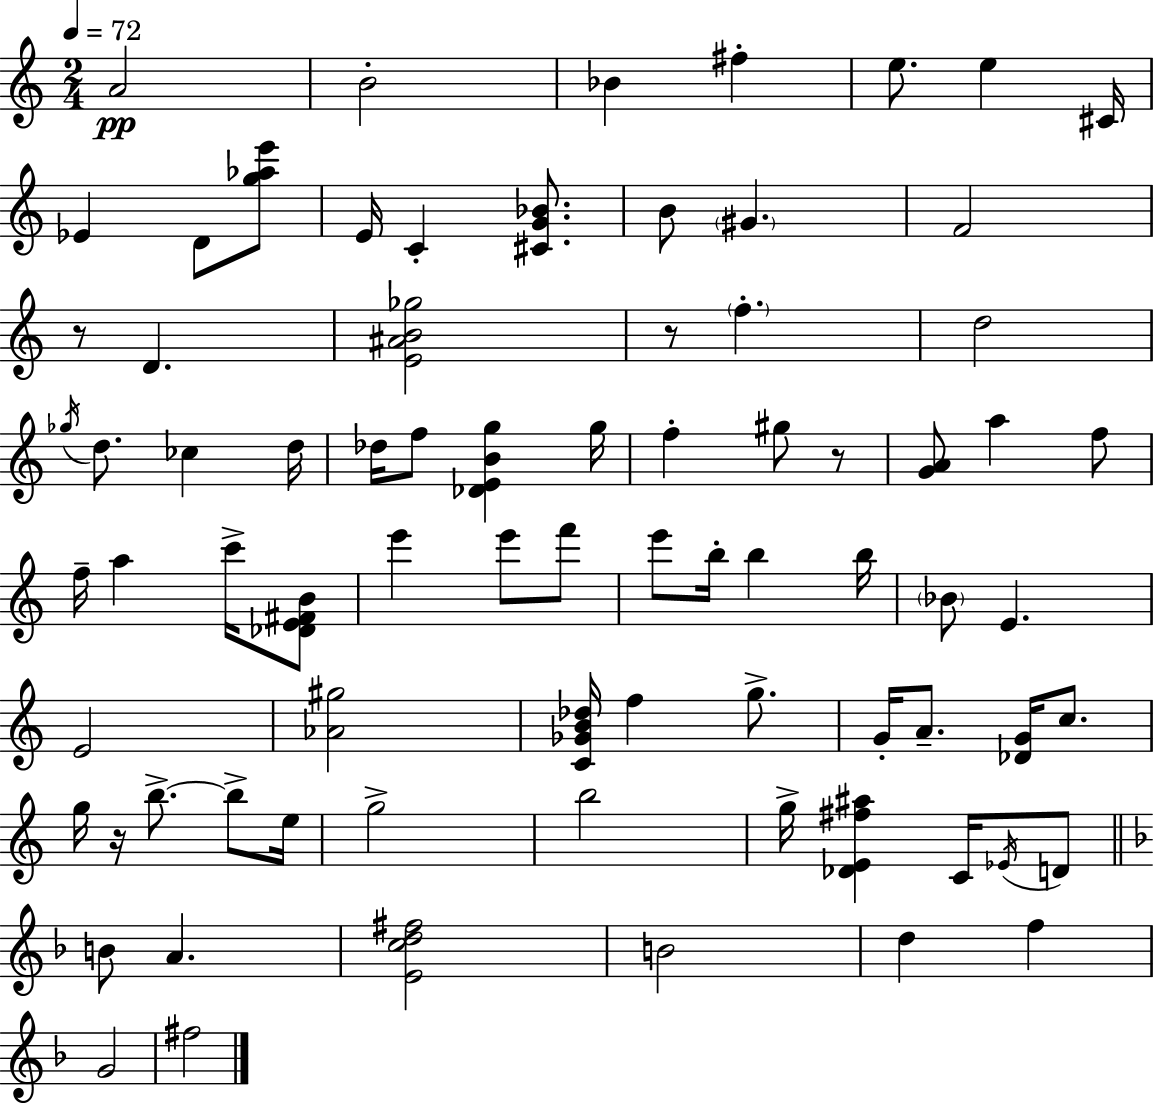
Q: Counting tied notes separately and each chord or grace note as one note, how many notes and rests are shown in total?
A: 78